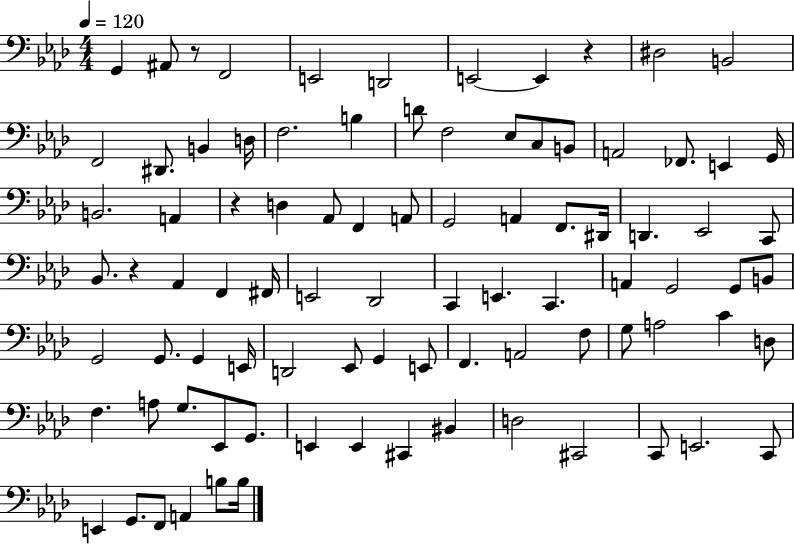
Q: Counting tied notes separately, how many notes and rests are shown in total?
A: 89